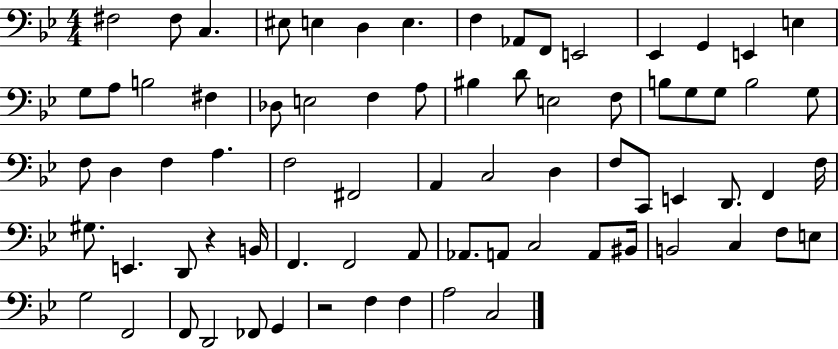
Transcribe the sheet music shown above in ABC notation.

X:1
T:
M:4/4
L:1/8
K:Bb clef=bass
^F,4 ^F, C,3 | ^E, =E,2 D,2 =E,3 | F,2 _A,, F,, =E,,4 | E,,2 G,,2 =E,,2 =E,2 |
G, A, =B,4 ^F,2 | _D, =E,4 F,2 A, | ^B,2 D =E,4 F, | =B, G, G, =B,4 G, |
F, D,2 F,2 A,3 | F,4 ^F,,4 | A,,2 C,4 D,2 | F, C,, =E,,2 D,,3/2 F,,2 F,/2 |
^G,3/2 =E,,3 D,, z2 =B,,/2 | F,,3 F,,4 A,, | _A,,3/2 =A,, C,4 =A,, ^B,,/2 | =B,,4 C,2 F, =E, |
G,4 F,,4 | F,, D,,4 _F,, G,,2 | z4 F,2 F,2 | A,4 C,4 |]